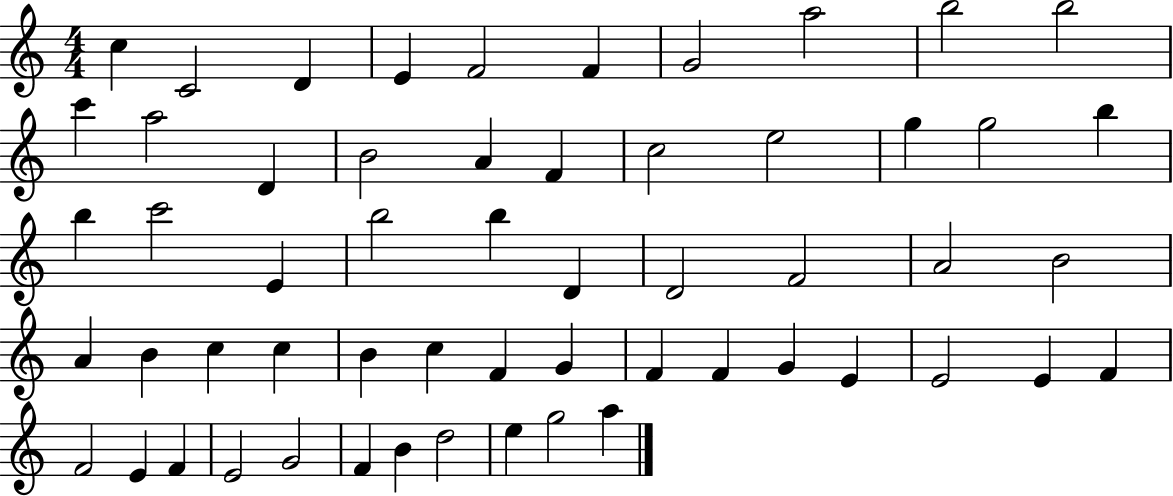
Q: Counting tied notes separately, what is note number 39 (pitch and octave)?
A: G4